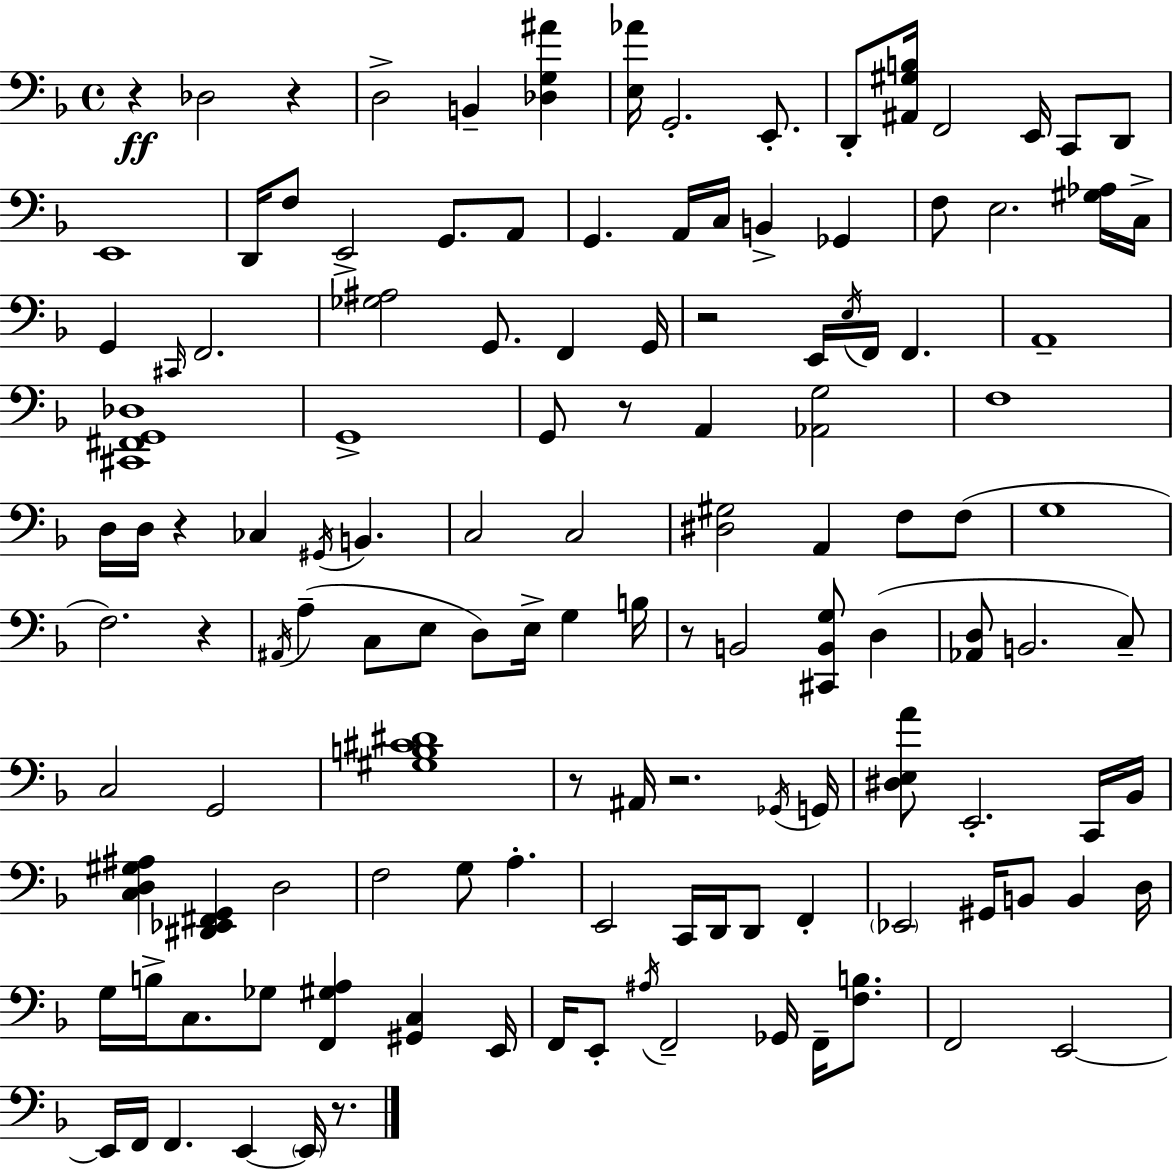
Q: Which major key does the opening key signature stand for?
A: F major